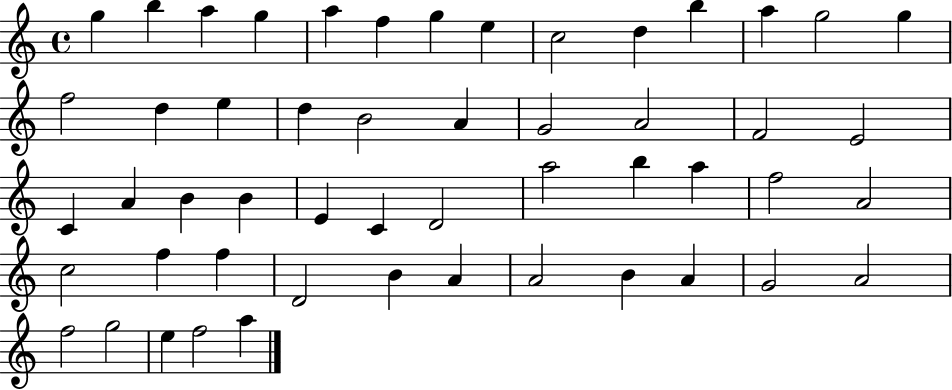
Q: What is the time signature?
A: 4/4